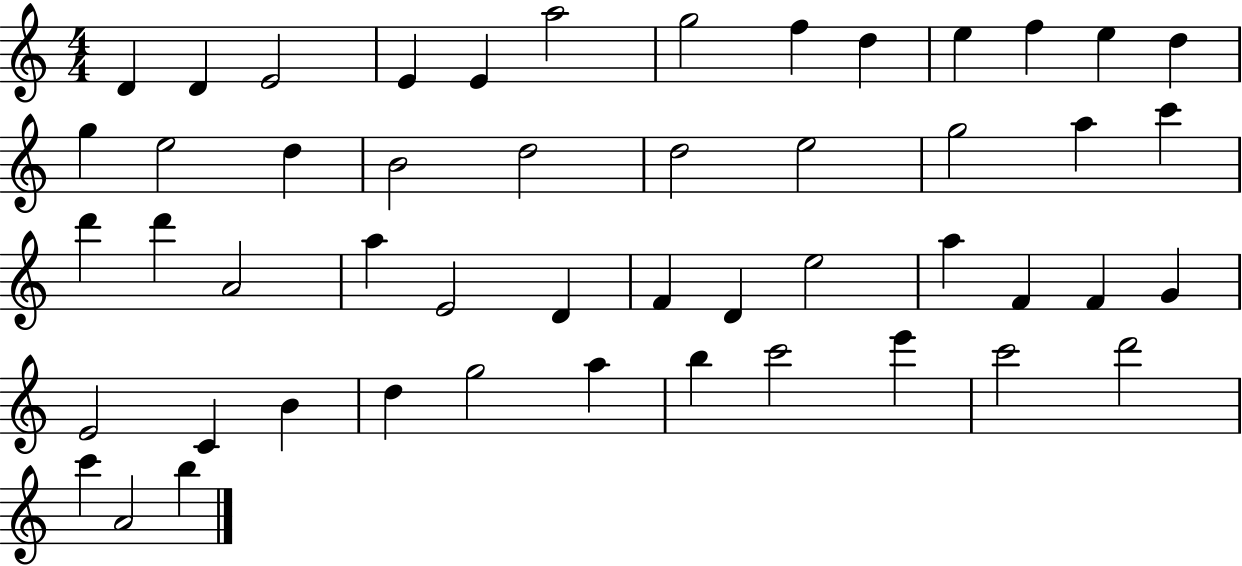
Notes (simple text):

D4/q D4/q E4/h E4/q E4/q A5/h G5/h F5/q D5/q E5/q F5/q E5/q D5/q G5/q E5/h D5/q B4/h D5/h D5/h E5/h G5/h A5/q C6/q D6/q D6/q A4/h A5/q E4/h D4/q F4/q D4/q E5/h A5/q F4/q F4/q G4/q E4/h C4/q B4/q D5/q G5/h A5/q B5/q C6/h E6/q C6/h D6/h C6/q A4/h B5/q